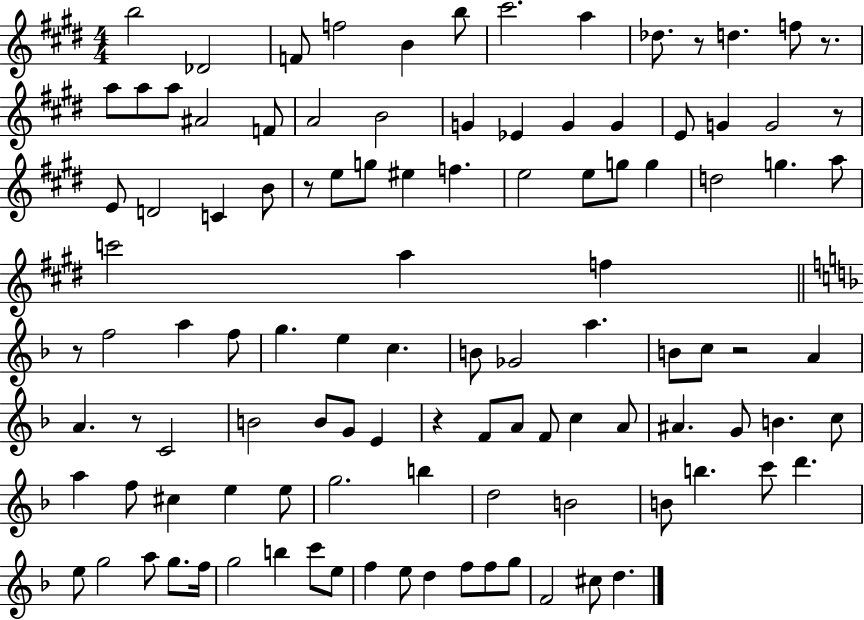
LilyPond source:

{
  \clef treble
  \numericTimeSignature
  \time 4/4
  \key e \major
  b''2 des'2 | f'8 f''2 b'4 b''8 | cis'''2. a''4 | des''8. r8 d''4. f''8 r8. | \break a''8 a''8 a''8 ais'2 f'8 | a'2 b'2 | g'4 ees'4 g'4 g'4 | e'8 g'4 g'2 r8 | \break e'8 d'2 c'4 b'8 | r8 e''8 g''8 eis''4 f''4. | e''2 e''8 g''8 g''4 | d''2 g''4. a''8 | \break c'''2 a''4 f''4 | \bar "||" \break \key f \major r8 f''2 a''4 f''8 | g''4. e''4 c''4. | b'8 ges'2 a''4. | b'8 c''8 r2 a'4 | \break a'4. r8 c'2 | b'2 b'8 g'8 e'4 | r4 f'8 a'8 f'8 c''4 a'8 | ais'4. g'8 b'4. c''8 | \break a''4 f''8 cis''4 e''4 e''8 | g''2. b''4 | d''2 b'2 | b'8 b''4. c'''8 d'''4. | \break e''8 g''2 a''8 g''8. f''16 | g''2 b''4 c'''8 e''8 | f''4 e''8 d''4 f''8 f''8 g''8 | f'2 cis''8 d''4. | \break \bar "|."
}